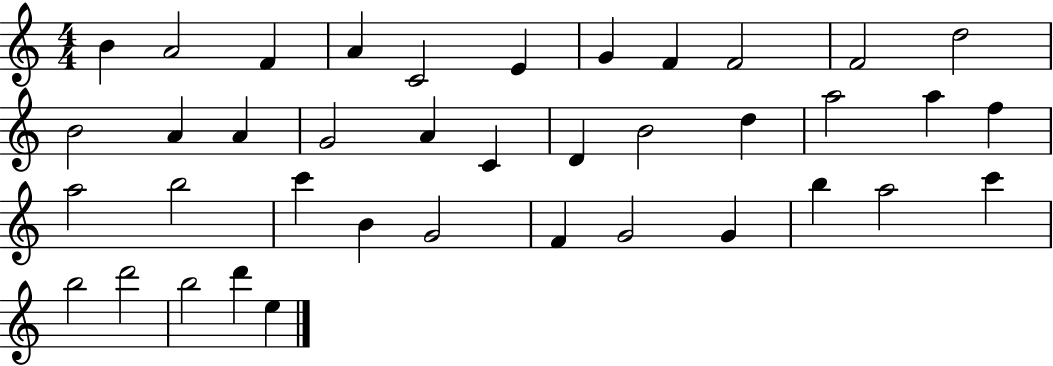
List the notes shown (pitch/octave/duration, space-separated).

B4/q A4/h F4/q A4/q C4/h E4/q G4/q F4/q F4/h F4/h D5/h B4/h A4/q A4/q G4/h A4/q C4/q D4/q B4/h D5/q A5/h A5/q F5/q A5/h B5/h C6/q B4/q G4/h F4/q G4/h G4/q B5/q A5/h C6/q B5/h D6/h B5/h D6/q E5/q